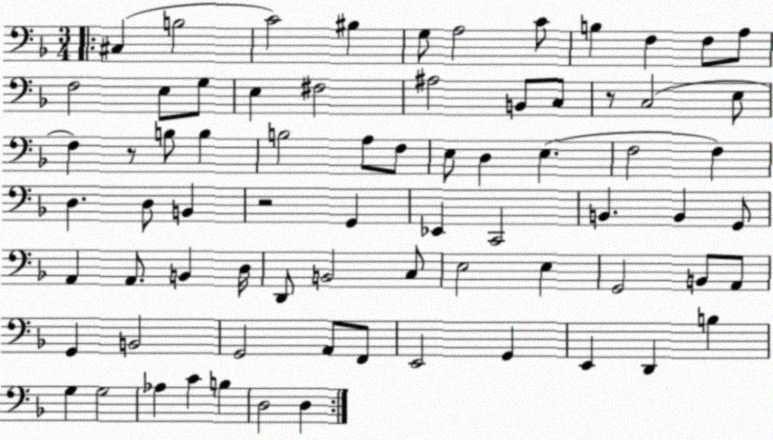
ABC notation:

X:1
T:
M:3/4
L:1/8
K:F clef=bass
|: (^C,2 =B,4 | C4) ^B,2 | G, A,4 C | =B,2 F,2 F, A, |
F,4 E, G, | E,2 ^F,4 | ^A,4 =B,, C, | z (C,4 E, |
F,2) z =B, =B,2 | =B,4 A, F, | E, D,2 (E,3 | F,4 F,2) |
D,3 D, =B,,2 | z4 G,,2 | _E,,2 C,,4 | =B,,3 =B,,2 G,, |
A,,2 A,,3/2 =B,,2 D,/2 | D,, =B,,4 C, | E,4 E,2 | G,,4 =B,, A,, |
G,,2 =B,,4 | G,,4 A,, F,, | E,,4 G,,2 | E,,2 D,,2 =B,2 |
G,2 G,4 | _A,2 C2 =B,2 | D,4 D,2 :|